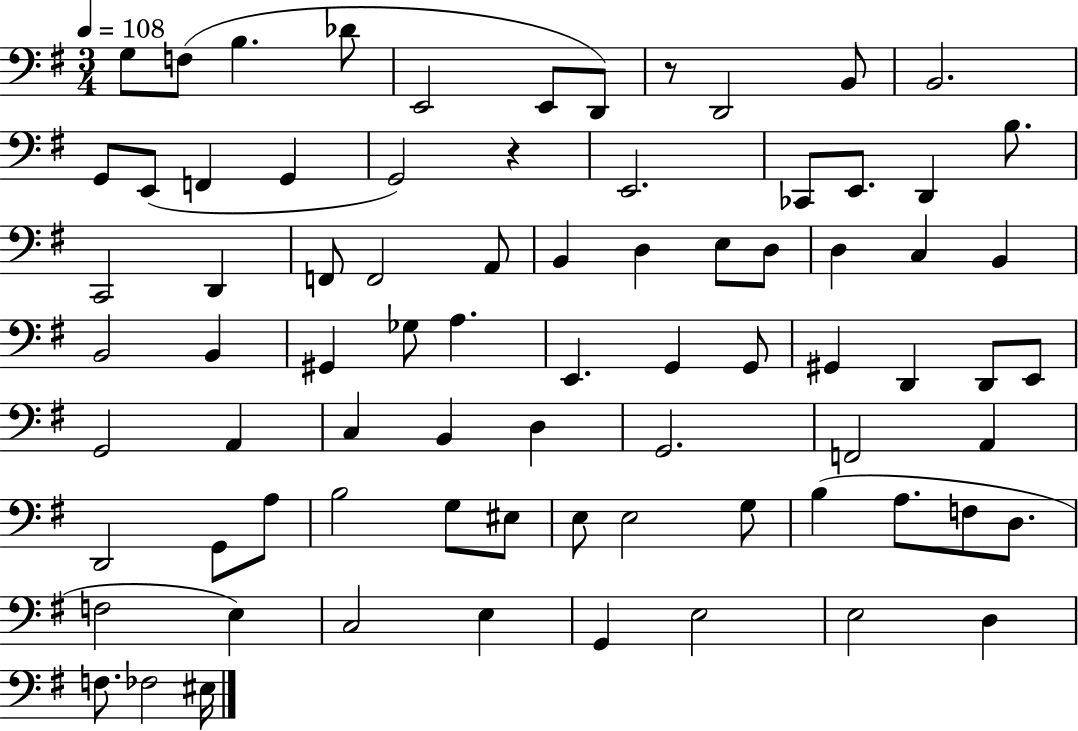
G3/e F3/e B3/q. Db4/e E2/h E2/e D2/e R/e D2/h B2/e B2/h. G2/e E2/e F2/q G2/q G2/h R/q E2/h. Cb2/e E2/e. D2/q B3/e. C2/h D2/q F2/e F2/h A2/e B2/q D3/q E3/e D3/e D3/q C3/q B2/q B2/h B2/q G#2/q Gb3/e A3/q. E2/q. G2/q G2/e G#2/q D2/q D2/e E2/e G2/h A2/q C3/q B2/q D3/q G2/h. F2/h A2/q D2/h G2/e A3/e B3/h G3/e E#3/e E3/e E3/h G3/e B3/q A3/e. F3/e D3/e. F3/h E3/q C3/h E3/q G2/q E3/h E3/h D3/q F3/e. Fb3/h E#3/s